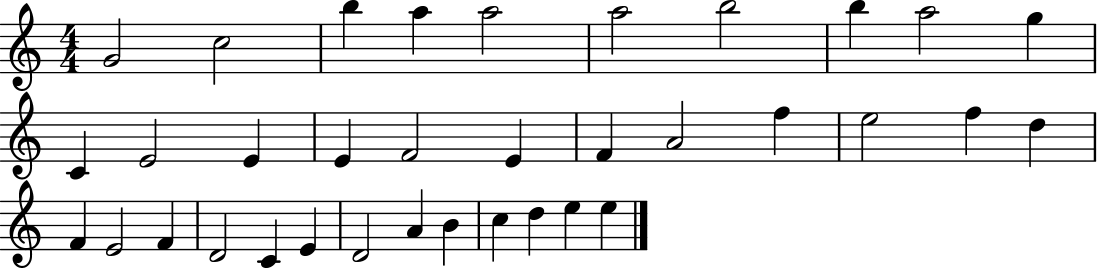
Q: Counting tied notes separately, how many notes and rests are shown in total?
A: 35